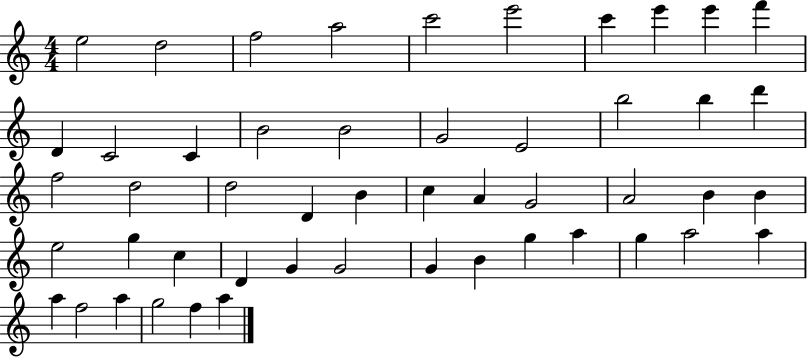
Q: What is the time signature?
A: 4/4